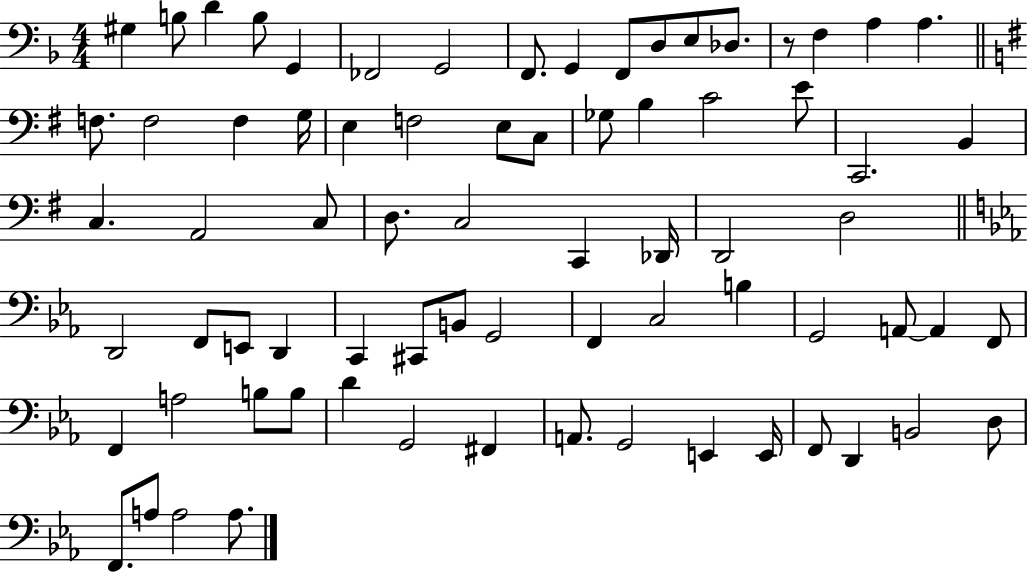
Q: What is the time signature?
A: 4/4